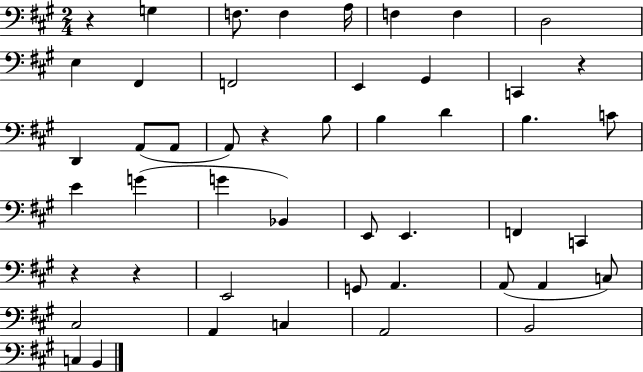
R/q G3/q F3/e. F3/q A3/s F3/q F3/q D3/h E3/q F#2/q F2/h E2/q G#2/q C2/q R/q D2/q A2/e A2/e A2/e R/q B3/e B3/q D4/q B3/q. C4/e E4/q G4/q G4/q Bb2/q E2/e E2/q. F2/q C2/q R/q R/q E2/h G2/e A2/q. A2/e A2/q C3/e C#3/h A2/q C3/q A2/h B2/h C3/q B2/q